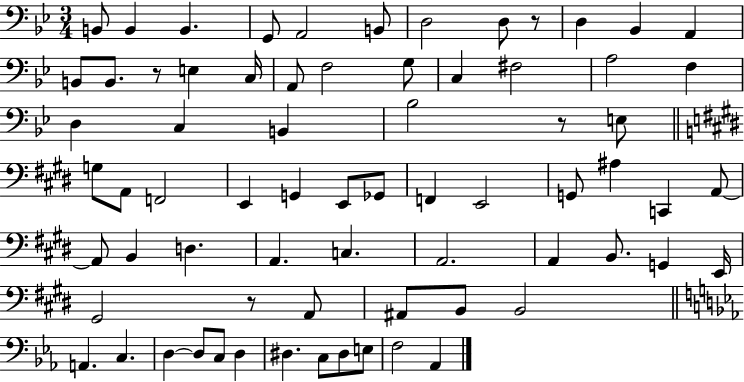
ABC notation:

X:1
T:
M:3/4
L:1/8
K:Bb clef=bass
=B,, =B,,2 =B,,3 | G,, A,,4 =B,, | D,4 D, z | D,2 B,,2 A,,2 |
=B,, =B,,3/2 z =E,2 C,/2 | A,, F,4 G, | C,2 ^F,4 | A,4 F,2 |
D,2 C,2 =B,,2 | B,4 z =E, ||
K:E clef=bass
=G, A,, =F,,4 | E,,2 =G,,2 E,, _G,, | =F,,2 E,,4 | =G,, ^A,2 =C,,2 =A,,- |
A,, B,,2 =D,3 | A,,3 =C,3 | A,,6 | A,,2 B,,3/2 =G,,2 E,,/2 |
G,,4 z A,, | ^A,, B,, B,,4 ||
K:Eb clef=bass
=A,,3 C,3 | D,2- D, C, D,2 | ^D,3 C, ^D, =E, | F,4 A,,2 |]